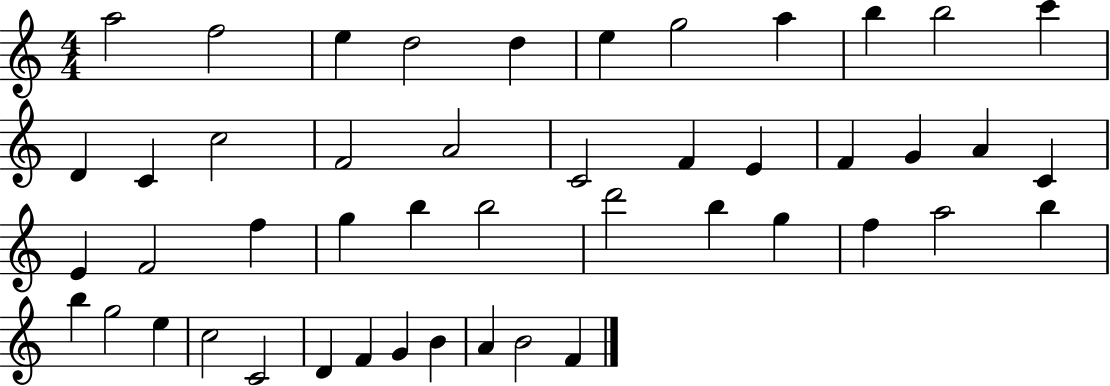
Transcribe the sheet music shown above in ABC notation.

X:1
T:
M:4/4
L:1/8
K:C
a4 f4 | e2 d4 d2 | e2 g4 a2 | b2 b4 c'2 |
D2 C2 c4 | F4 A4 | C4 F2 E2 | F2 G2 A2 C2 |
E2 F4 f2 | g2 b2 b4 | d'4 b2 g2 | f2 a4 b2 |
b2 g4 e2 | c4 C4 | D2 F2 G2 B2 | A2 B4 F2 |]